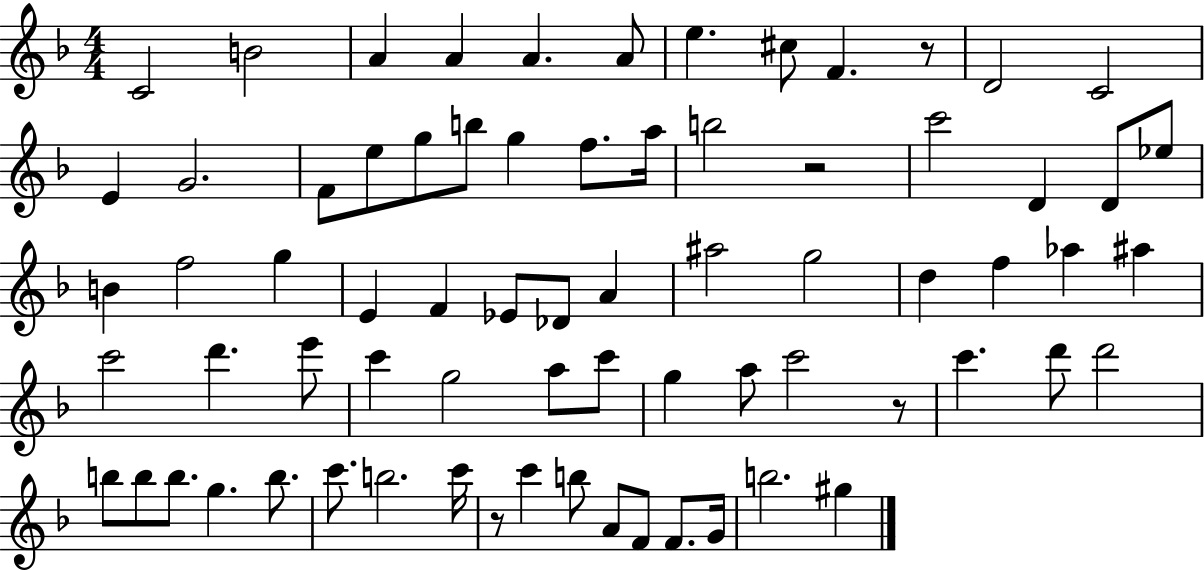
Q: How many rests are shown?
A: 4